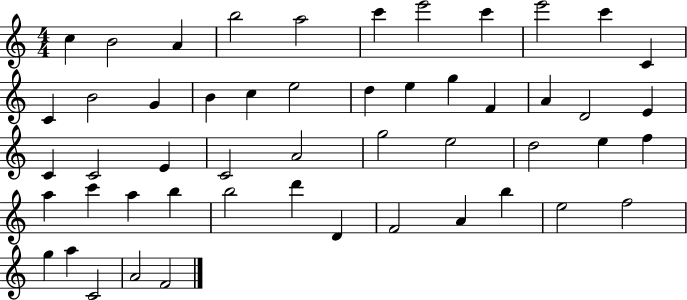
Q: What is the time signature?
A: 4/4